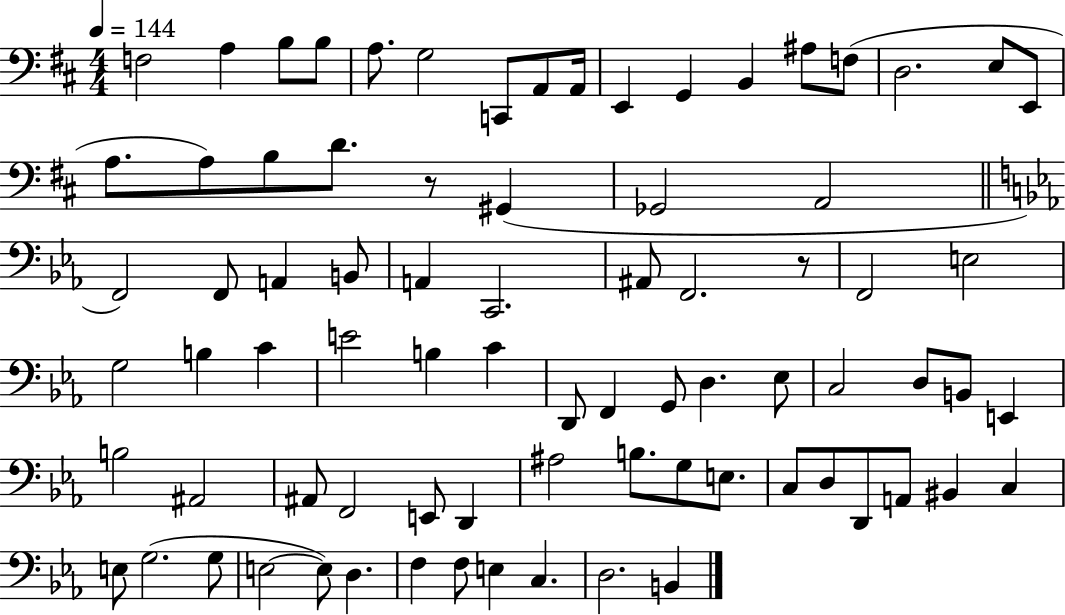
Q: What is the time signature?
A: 4/4